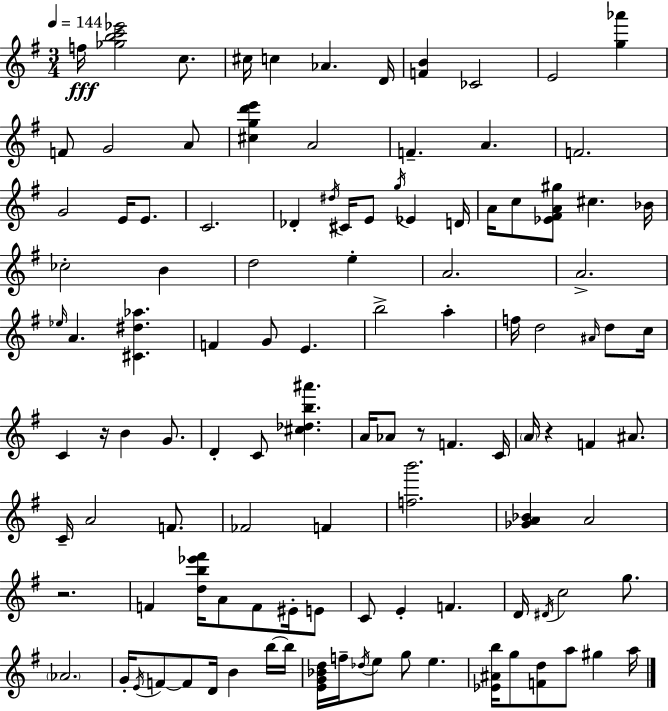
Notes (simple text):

F5/s [Gb5,B5,C6,Eb6]/h C5/e. C#5/s C5/q Ab4/q. D4/s [F4,B4]/q Cb4/h E4/h [G5,Ab6]/q F4/e G4/h A4/e [C#5,G5,D6,E6]/q A4/h F4/q. A4/q. F4/h. G4/h E4/s E4/e. C4/h. Db4/q {D#5/s} C#4/s E4/e {G5/s} Eb4/q D4/s A4/s C5/e [Eb4,F#4,A4,G#5]/e C#5/q. Bb4/s Cb5/h B4/q D5/h E5/q A4/h. A4/h. {Eb5/s} A4/q. [C#4,D#5,Ab5]/q. F4/q G4/e E4/q. B5/h A5/q F5/s D5/h {A#4/s} D5/e C5/s C4/q R/s B4/q G4/e. D4/q C4/e [C#5,Db5,B5,A#6]/q. A4/s Ab4/e R/e F4/q. C4/s A4/s R/q F4/q A#4/e. C4/s A4/h F4/e. Fb4/h F4/q [F5,B6]/h. [Gb4,A4,Bb4]/q A4/h R/h. F4/q [D5,B5,Eb6,F#6]/s A4/e F4/e E#4/s E4/e C4/e E4/q F4/q. D4/s {D#4/s} C5/h G5/e. Ab4/h. G4/s {E4/s} F4/e F4/e D4/s B4/q B5/s B5/s [E4,G4,Bb4,D5]/s F5/s {Db5/s} E5/e G5/e E5/q. [Eb4,A#4,B5]/s G5/e [F4,D5]/e A5/e G#5/q A5/s